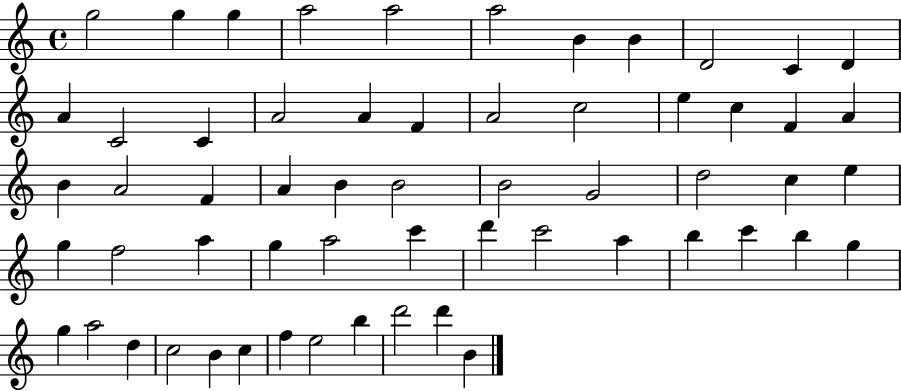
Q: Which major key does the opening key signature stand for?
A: C major